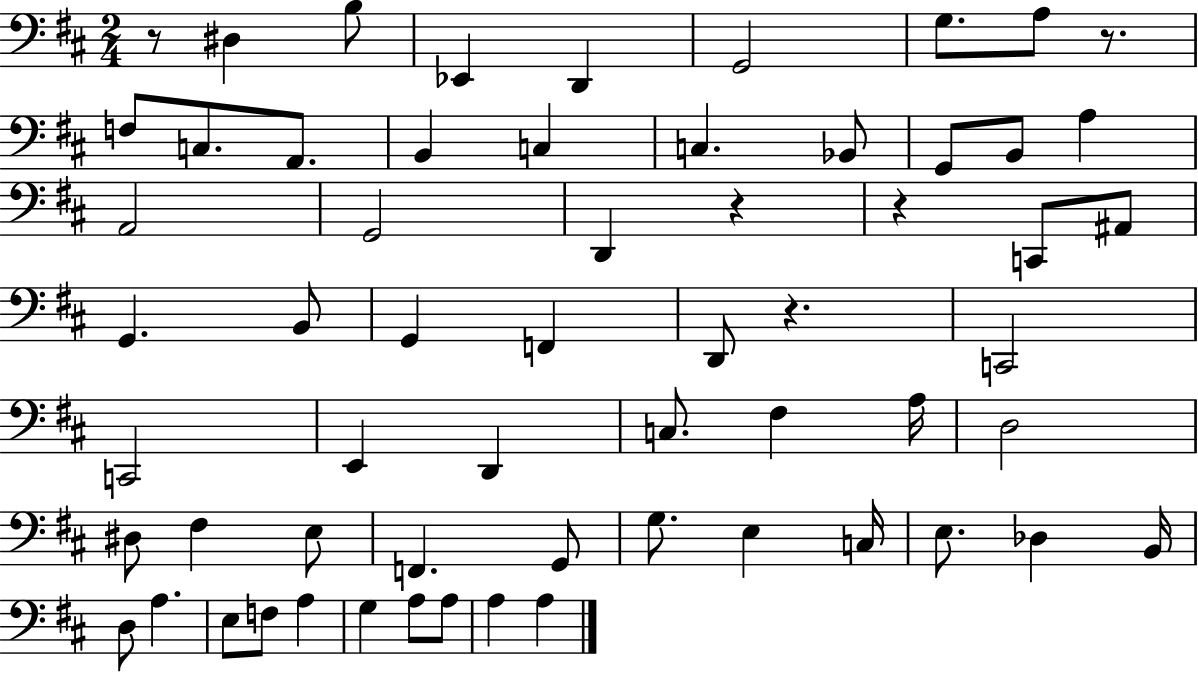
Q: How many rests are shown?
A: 5